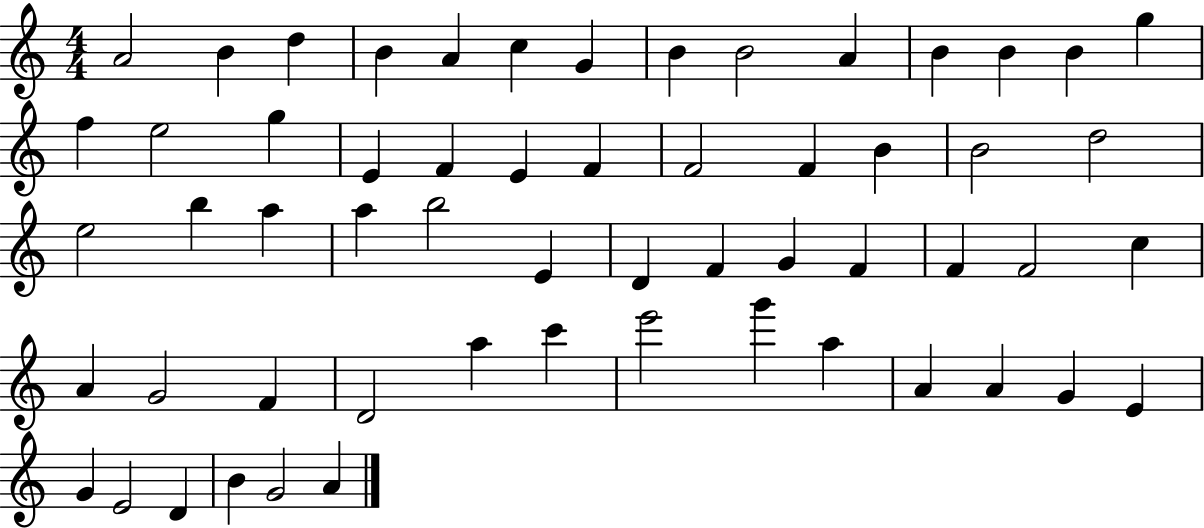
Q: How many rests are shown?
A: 0